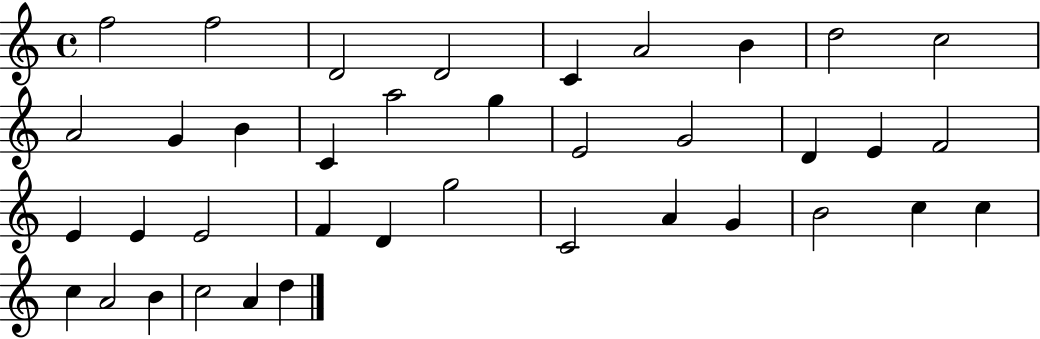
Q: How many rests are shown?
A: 0